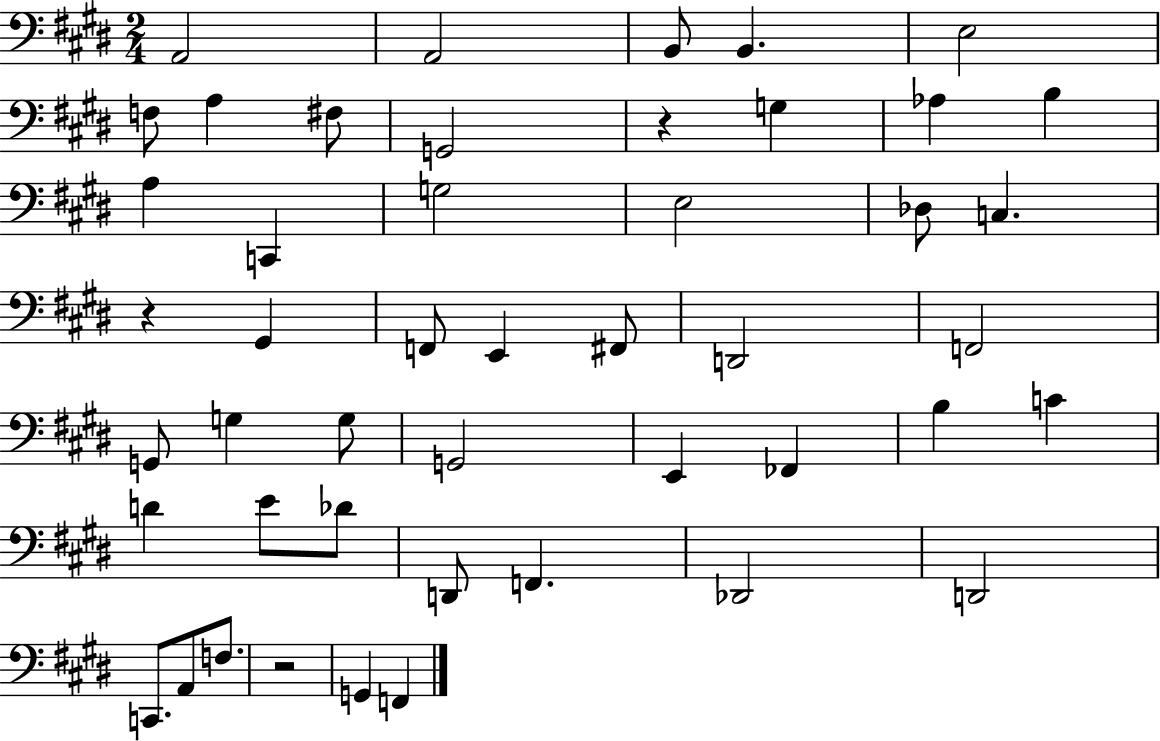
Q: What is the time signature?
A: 2/4